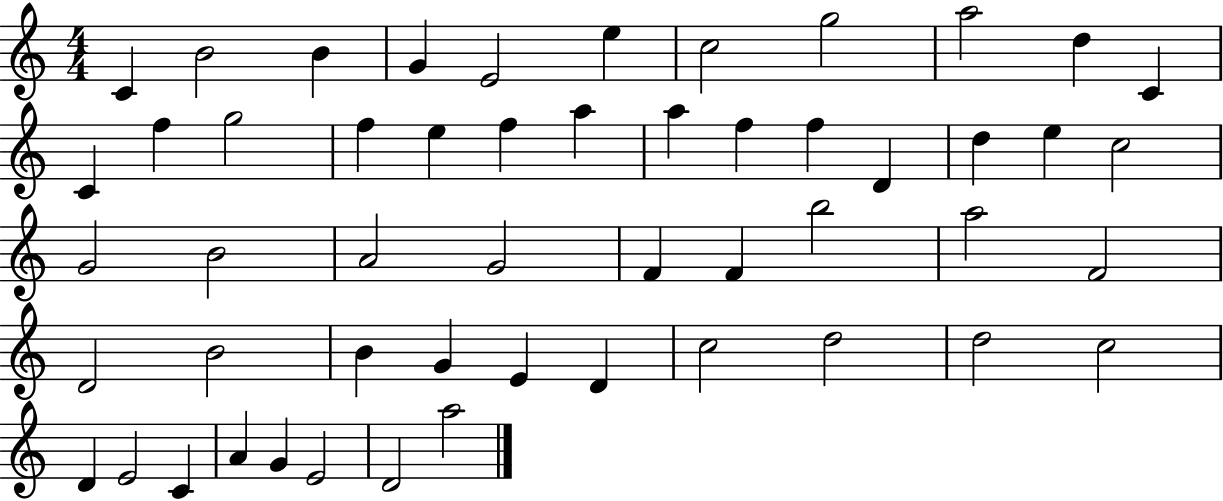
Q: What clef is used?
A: treble